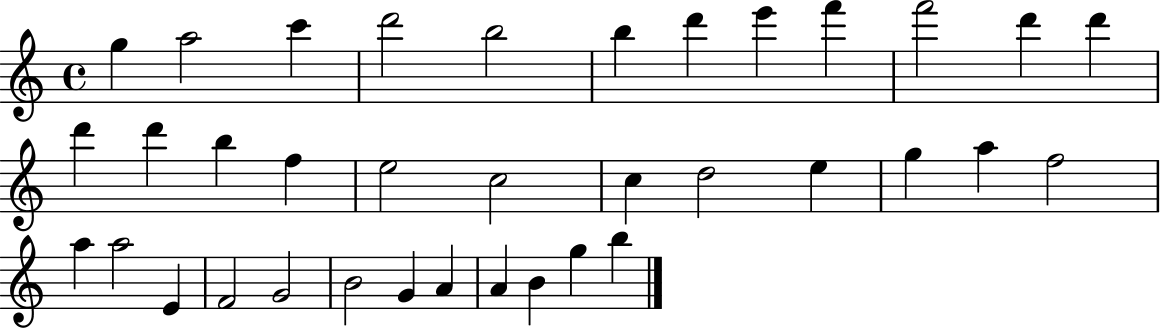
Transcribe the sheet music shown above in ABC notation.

X:1
T:
M:C
L:1/8
K:C
g2 a4 c'2 | d'4 b4 | b2 d'2 e'2 f'2 | f'4 d'2 d'2 |
d'2 d'2 b2 f2 | e4 c4 | c2 d4 e2 | g2 a2 f4 |
a2 a4 E2 | F4 G4 | B4 G2 A2 | A2 B2 g2 b2 |]